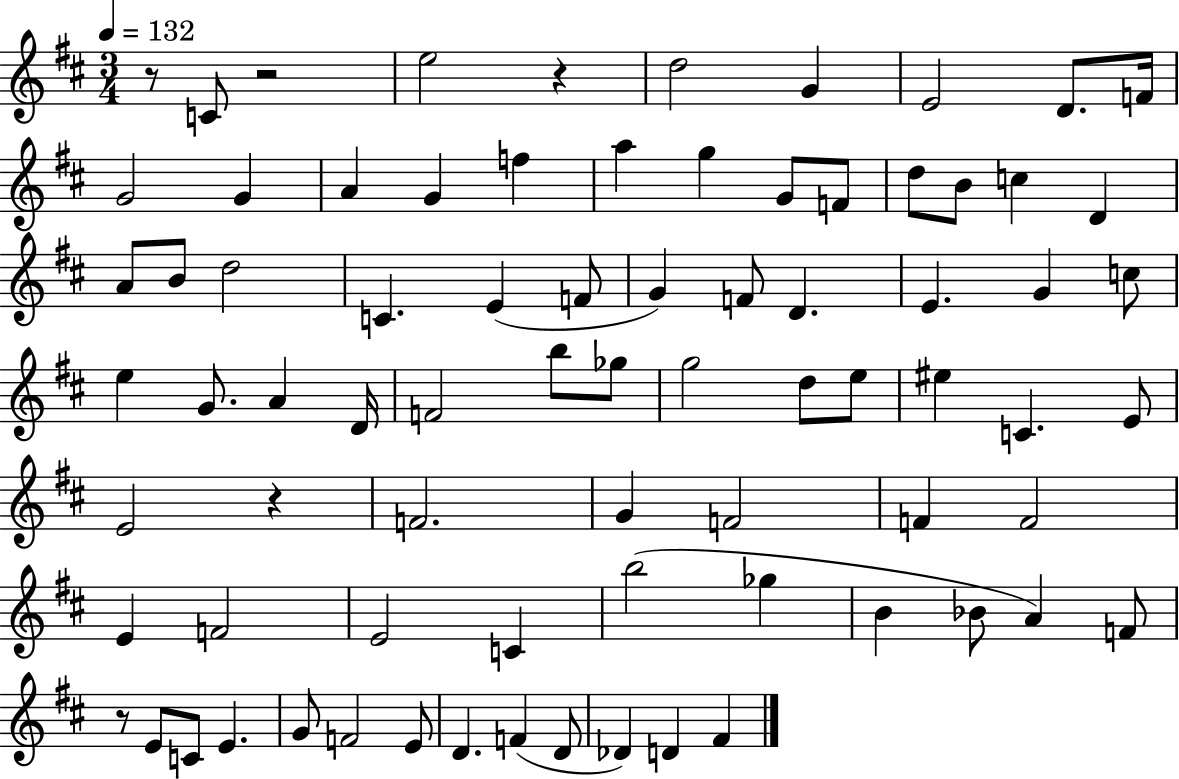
R/e C4/e R/h E5/h R/q D5/h G4/q E4/h D4/e. F4/s G4/h G4/q A4/q G4/q F5/q A5/q G5/q G4/e F4/e D5/e B4/e C5/q D4/q A4/e B4/e D5/h C4/q. E4/q F4/e G4/q F4/e D4/q. E4/q. G4/q C5/e E5/q G4/e. A4/q D4/s F4/h B5/e Gb5/e G5/h D5/e E5/e E#5/q C4/q. E4/e E4/h R/q F4/h. G4/q F4/h F4/q F4/h E4/q F4/h E4/h C4/q B5/h Gb5/q B4/q Bb4/e A4/q F4/e R/e E4/e C4/e E4/q. G4/e F4/h E4/e D4/q. F4/q D4/e Db4/q D4/q F#4/q